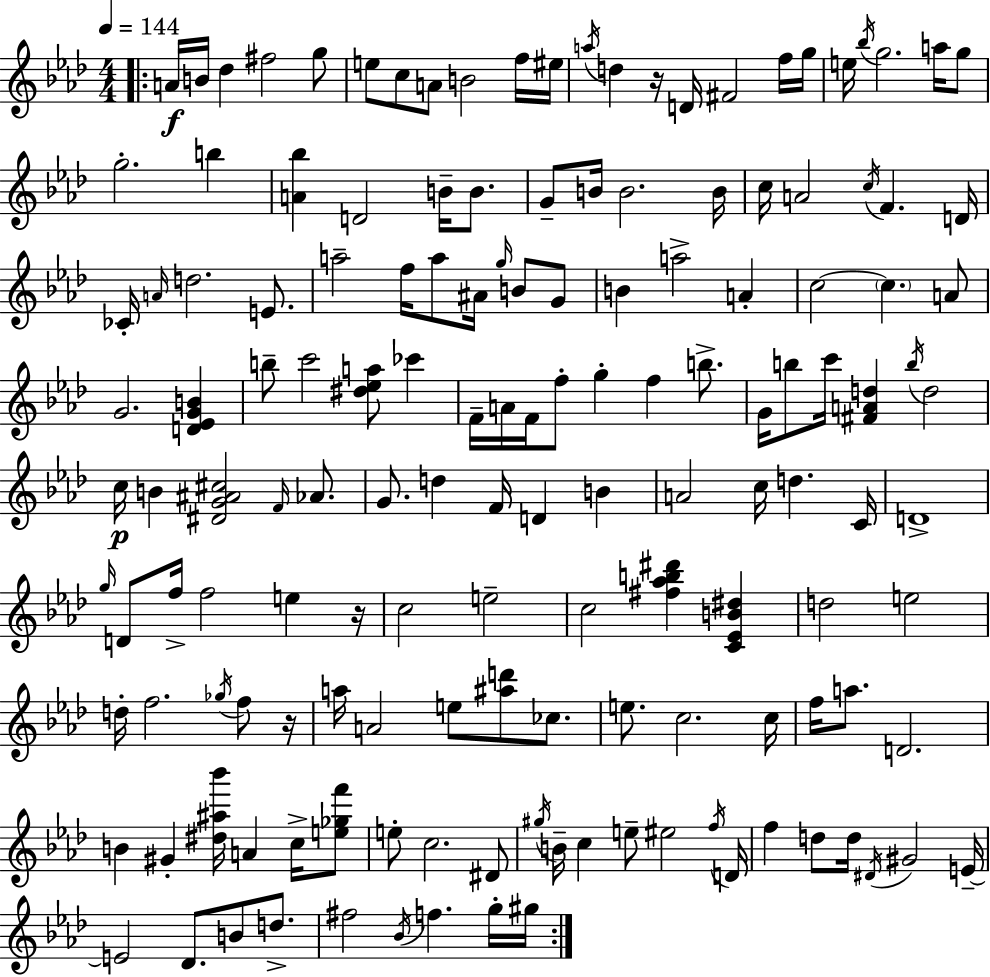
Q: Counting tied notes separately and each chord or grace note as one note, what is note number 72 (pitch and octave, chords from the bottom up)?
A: B5